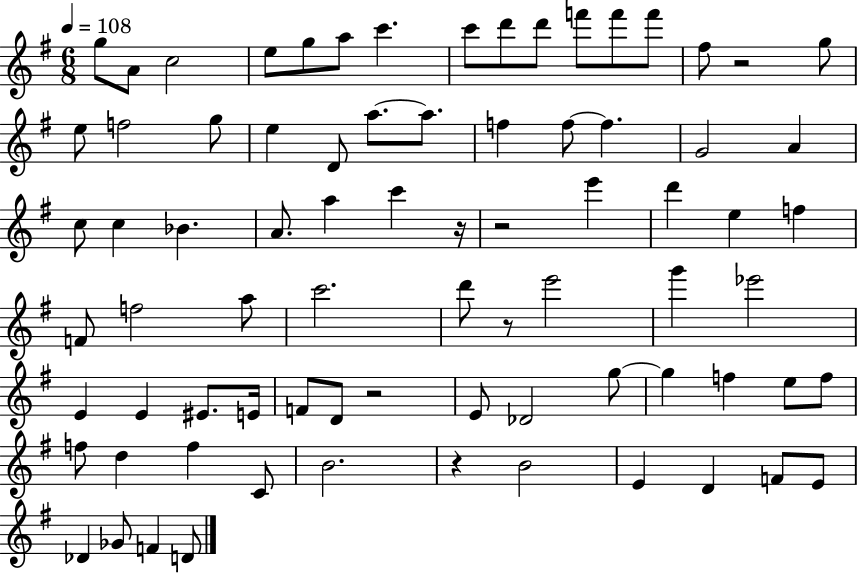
{
  \clef treble
  \numericTimeSignature
  \time 6/8
  \key g \major
  \tempo 4 = 108
  g''8 a'8 c''2 | e''8 g''8 a''8 c'''4. | c'''8 d'''8 d'''8 f'''8 f'''8 f'''8 | fis''8 r2 g''8 | \break e''8 f''2 g''8 | e''4 d'8 a''8.~ a''8. | f''4 f''8~ f''4. | g'2 a'4 | \break c''8 c''4 bes'4. | a'8. a''4 c'''4 r16 | r2 e'''4 | d'''4 e''4 f''4 | \break f'8 f''2 a''8 | c'''2. | d'''8 r8 e'''2 | g'''4 ees'''2 | \break e'4 e'4 eis'8. e'16 | f'8 d'8 r2 | e'8 des'2 g''8~ | g''4 f''4 e''8 f''8 | \break f''8 d''4 f''4 c'8 | b'2. | r4 b'2 | e'4 d'4 f'8 e'8 | \break des'4 ges'8 f'4 d'8 | \bar "|."
}